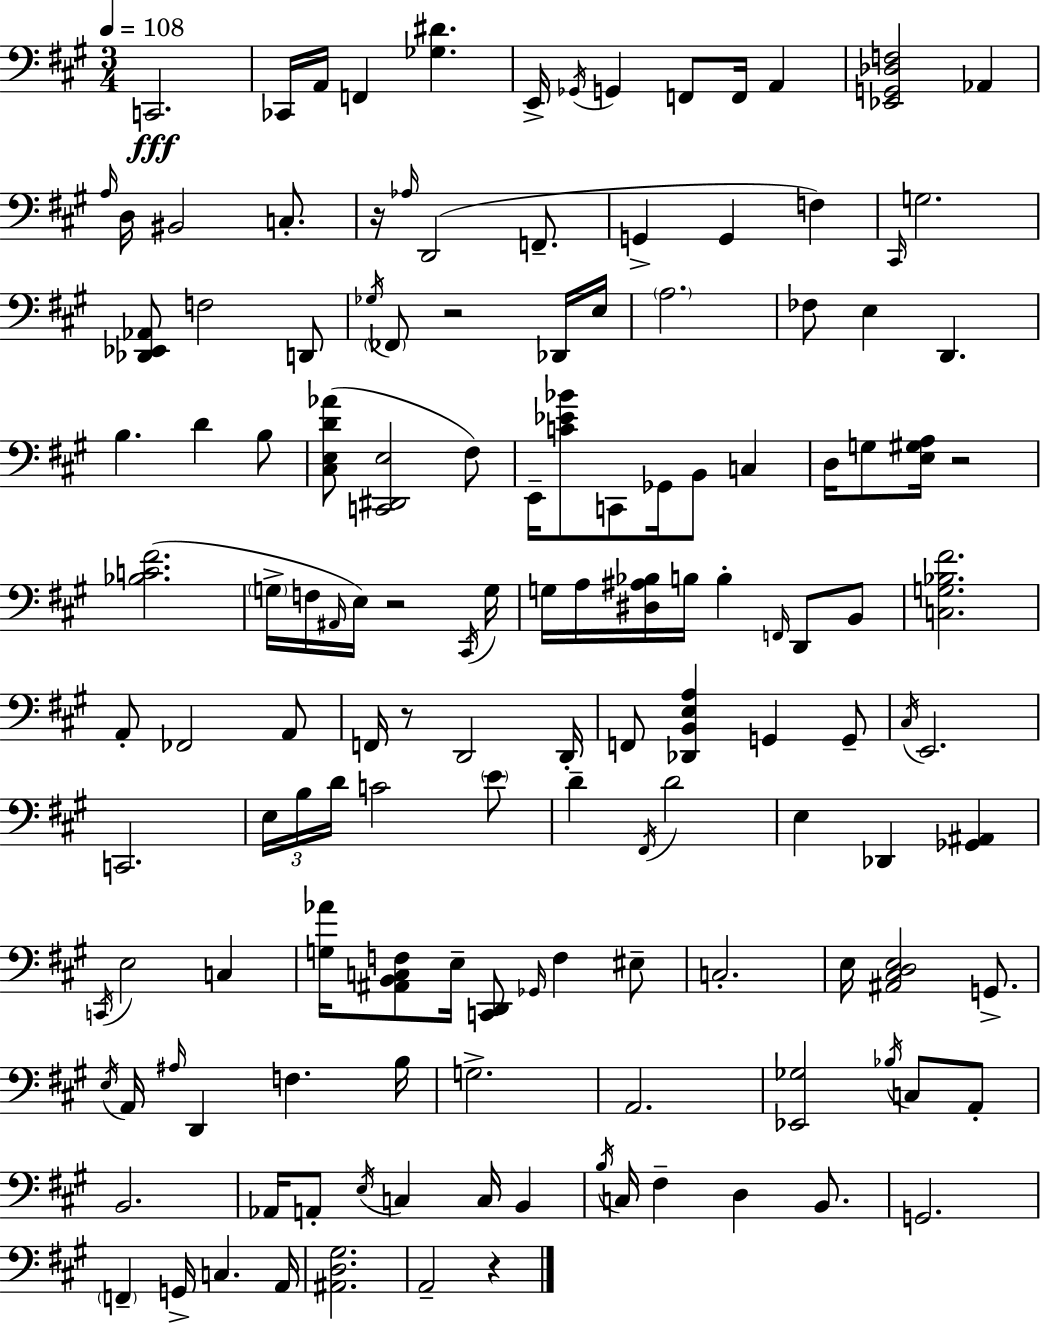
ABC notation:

X:1
T:
M:3/4
L:1/8
Q:1/4=108
K:A clef=bass
!fff!=C,,6 | _C,,/2 A,,/2 =F,,2 [_G,^D]3 | !accent!E,,/2 {/_G,,/2} =G,,2 =F,, =F,,/2 A,,2 | [_E,,=G,,_D,=F,]4 _A,,2 |
{A,/2} D,/2 ^B,,4 .=C,3/2 | z/2 {_A,/2} (D,,4 !tenuto!=F,,3/2 | !accent!=G,,2 =G,,2 =F,2) | {C,,/2} =G,6 |
[_D,,_E,,_A,,] =F,4 =D,, | {/_G,/2} _F,, z4 _D,,/2 E,/2 | A,6 | _F, E,2 D,,3 |
B,3 D2 B, | ([C,E,D_A] [=C,,^D,,E,]4 F,) | !tenuto!E,,/2 [=C_E_B] =C,, _G,,/2 =B,, =C,2 | D,/2 =G, [E,^G,A,]/2 z4 |
([_B,=CF]6 | !accent!=G,/2 =F,/2 {^A,,/2} E,/2) z4 {/C,,/2} =G,/2 | =G,/2 A,/2 [^D,^A,_B,]/2 =B,/2 .=B,2 {=F,,/2} =D,, =B,, | [=C,=G,_B,F]6 |
.A,, _F,,4 A,, | =F,,/2 z D,,4 .D,,/2 | =F,, [_D,,B,,E,A,]2 =G,,2 !tenuto!=G,, | {/C,/2} E,,6 |
=C,,6 | (3E,/2 B,/2 D/2 =C4 E | !tenuto!D2 {/F,,/2} D4 | E,2 _D,,2 [_G,,^A,,]2 |
{/=C,,/2} E,4 =C,2 | [=G,_A]/2 [^A,,B,,=C,=F,] !tenuto!E,/2 [=C,,D,,] {_G,,/2} =F,2 !tenuto!^E, | .=C,6 | E,/2 [^A,,C,D,E,]4 !accent!=G,,3/2 |
{/E,/2} A,,/2 {^A,/2} D,,2 =F,3 B,/2 | !accent!=G,6 | A,,6 | [_E,,_G,]4 {/_B,/2} =C, .A,, |
B,,6 | _A,,/2 .=A,, {/E,/2} =C,2 =C,/2 B,,2 | {/B,/2} =C,/2 !tenuto!F,2 D,2 B,,3/2 | =G,,6 |
!tenuto!=F,,2 !accent!=G,,/2 =C,3 A,,/2 | [^A,,D,G,]6 | !tenuto!A,,4 z2 |]